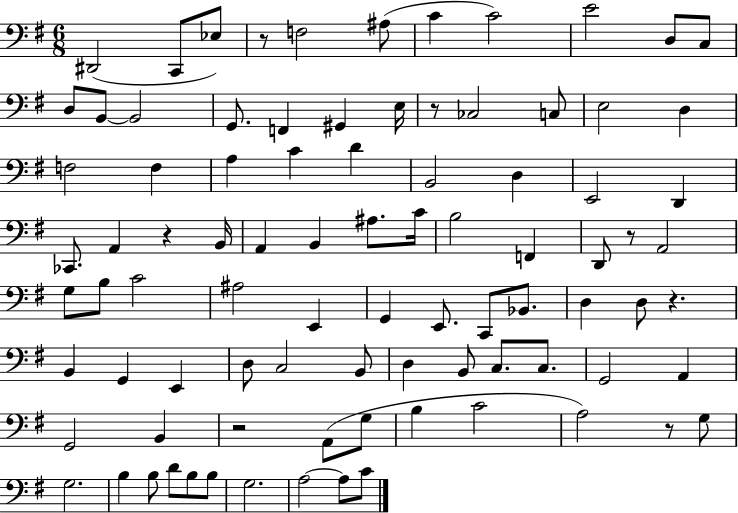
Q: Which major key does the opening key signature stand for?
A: G major